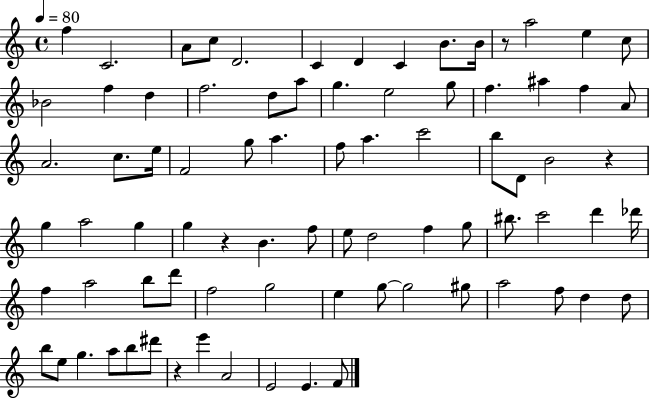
{
  \clef treble
  \time 4/4
  \defaultTimeSignature
  \key c \major
  \tempo 4 = 80
  f''4 c'2. | a'8 c''8 d'2. | c'4 d'4 c'4 b'8. b'16 | r8 a''2 e''4 c''8 | \break bes'2 f''4 d''4 | f''2. d''8 a''8 | g''4. e''2 g''8 | f''4. ais''4 f''4 a'8 | \break a'2. c''8. e''16 | f'2 g''8 a''4. | f''8 a''4. c'''2 | b''8 d'8 b'2 r4 | \break g''4 a''2 g''4 | g''4 r4 b'4. f''8 | e''8 d''2 f''4 g''8 | bis''8. c'''2 d'''4 des'''16 | \break f''4 a''2 b''8 d'''8 | f''2 g''2 | e''4 g''8~ g''2 gis''8 | a''2 f''8 d''4 d''8 | \break b''8 e''8 g''4. a''8 b''8 dis'''8 | r4 e'''4 a'2 | e'2 e'4. f'8 | \bar "|."
}